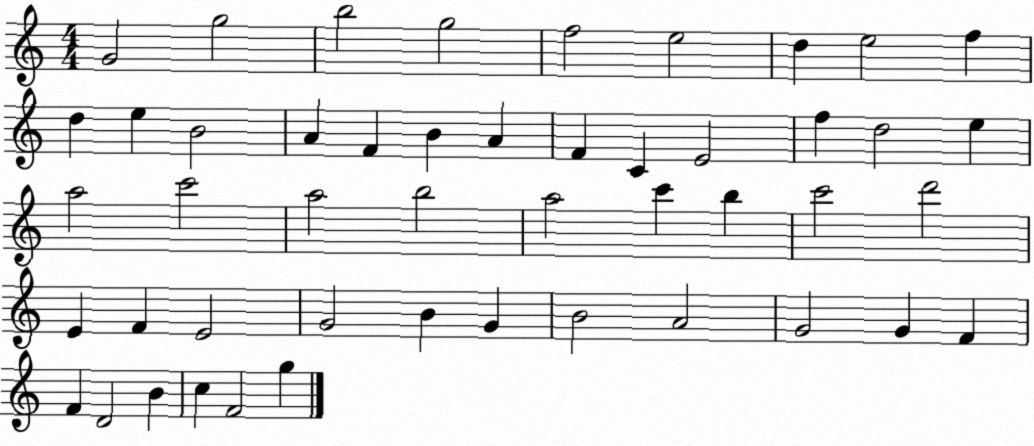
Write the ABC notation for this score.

X:1
T:
M:4/4
L:1/8
K:C
G4 g4 | b4 g4 | f4 e4 | d2 e4 f2 |
d2 e2 B4 | A2 F2 B2 A2 | F2 C2 E4 | f2 d4 e2 |
a4 c'4 | a4 b4 | a4 c'2 b2 | c'4 d'4 |
E2 F2 E4 | G4 B2 G2 | B4 A4 | G4 G2 F2 |
F2 D4 B2 | c2 F4 g2 |]